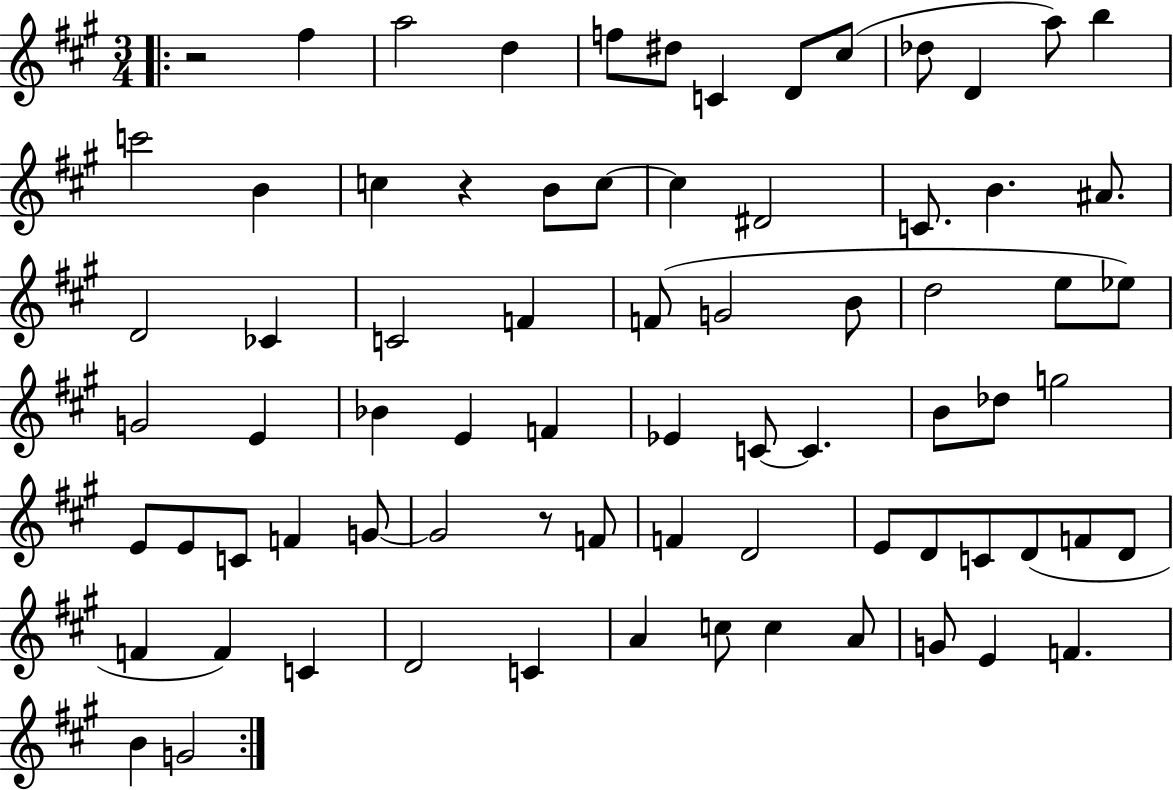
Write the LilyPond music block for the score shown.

{
  \clef treble
  \numericTimeSignature
  \time 3/4
  \key a \major
  \repeat volta 2 { \bar ".|:" r2 fis''4 | a''2 d''4 | f''8 dis''8 c'4 d'8 cis''8( | des''8 d'4 a''8) b''4 | \break c'''2 b'4 | c''4 r4 b'8 c''8~ | c''4 dis'2 | c'8. b'4. ais'8. | \break d'2 ces'4 | c'2 f'4 | f'8( g'2 b'8 | d''2 e''8 ees''8) | \break g'2 e'4 | bes'4 e'4 f'4 | ees'4 c'8~ c'4. | b'8 des''8 g''2 | \break e'8 e'8 c'8 f'4 g'8~ | g'2 r8 f'8 | f'4 d'2 | e'8 d'8 c'8 d'8( f'8 d'8 | \break f'4 f'4) c'4 | d'2 c'4 | a'4 c''8 c''4 a'8 | g'8 e'4 f'4. | \break b'4 g'2 | }
}